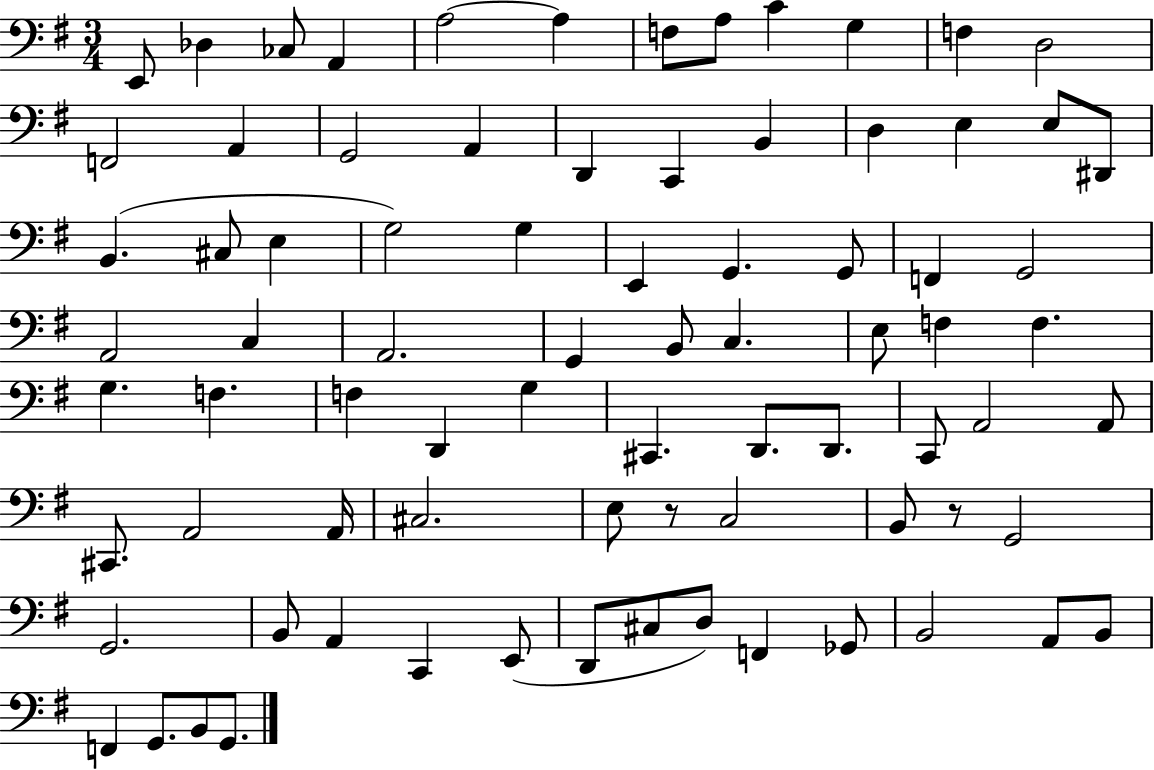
E2/e Db3/q Cb3/e A2/q A3/h A3/q F3/e A3/e C4/q G3/q F3/q D3/h F2/h A2/q G2/h A2/q D2/q C2/q B2/q D3/q E3/q E3/e D#2/e B2/q. C#3/e E3/q G3/h G3/q E2/q G2/q. G2/e F2/q G2/h A2/h C3/q A2/h. G2/q B2/e C3/q. E3/e F3/q F3/q. G3/q. F3/q. F3/q D2/q G3/q C#2/q. D2/e. D2/e. C2/e A2/h A2/e C#2/e. A2/h A2/s C#3/h. E3/e R/e C3/h B2/e R/e G2/h G2/h. B2/e A2/q C2/q E2/e D2/e C#3/e D3/e F2/q Gb2/e B2/h A2/e B2/e F2/q G2/e. B2/e G2/e.